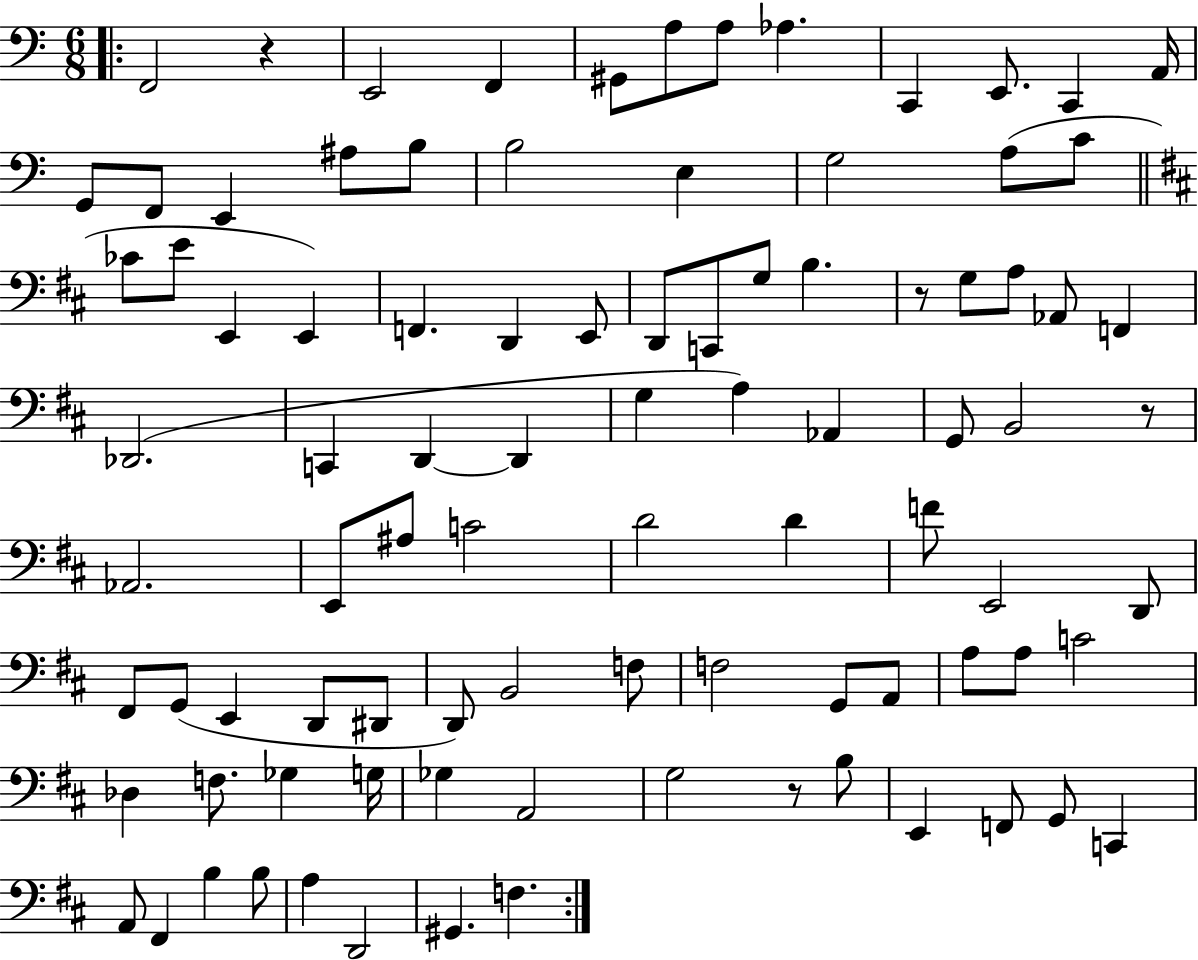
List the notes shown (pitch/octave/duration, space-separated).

F2/h R/q E2/h F2/q G#2/e A3/e A3/e Ab3/q. C2/q E2/e. C2/q A2/s G2/e F2/e E2/q A#3/e B3/e B3/h E3/q G3/h A3/e C4/e Cb4/e E4/e E2/q E2/q F2/q. D2/q E2/e D2/e C2/e G3/e B3/q. R/e G3/e A3/e Ab2/e F2/q Db2/h. C2/q D2/q D2/q G3/q A3/q Ab2/q G2/e B2/h R/e Ab2/h. E2/e A#3/e C4/h D4/h D4/q F4/e E2/h D2/e F#2/e G2/e E2/q D2/e D#2/e D2/e B2/h F3/e F3/h G2/e A2/e A3/e A3/e C4/h Db3/q F3/e. Gb3/q G3/s Gb3/q A2/h G3/h R/e B3/e E2/q F2/e G2/e C2/q A2/e F#2/q B3/q B3/e A3/q D2/h G#2/q. F3/q.